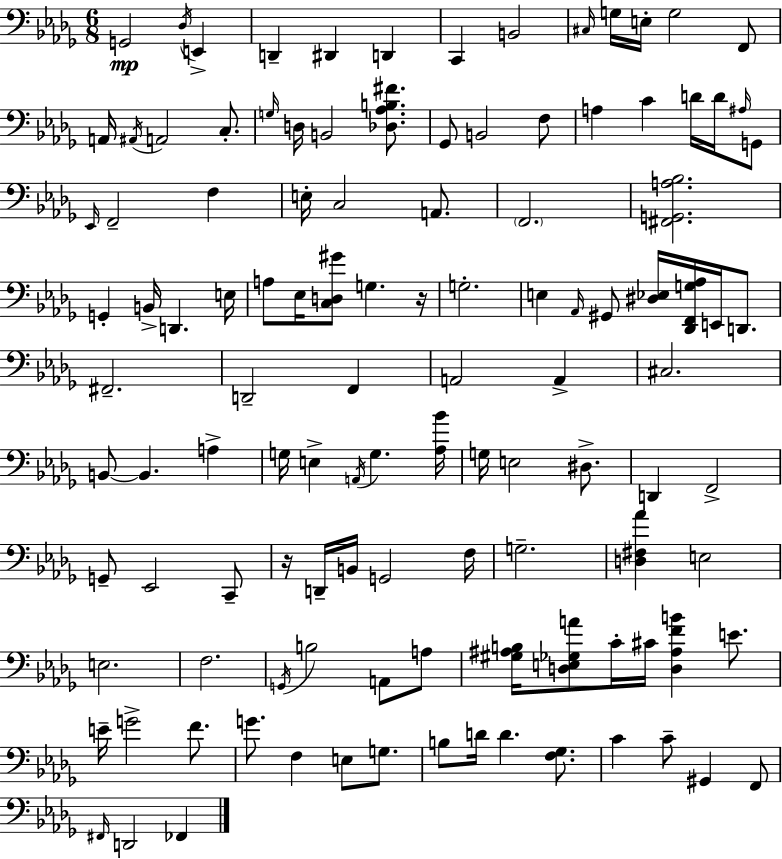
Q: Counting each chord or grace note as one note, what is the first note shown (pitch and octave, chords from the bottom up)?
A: G2